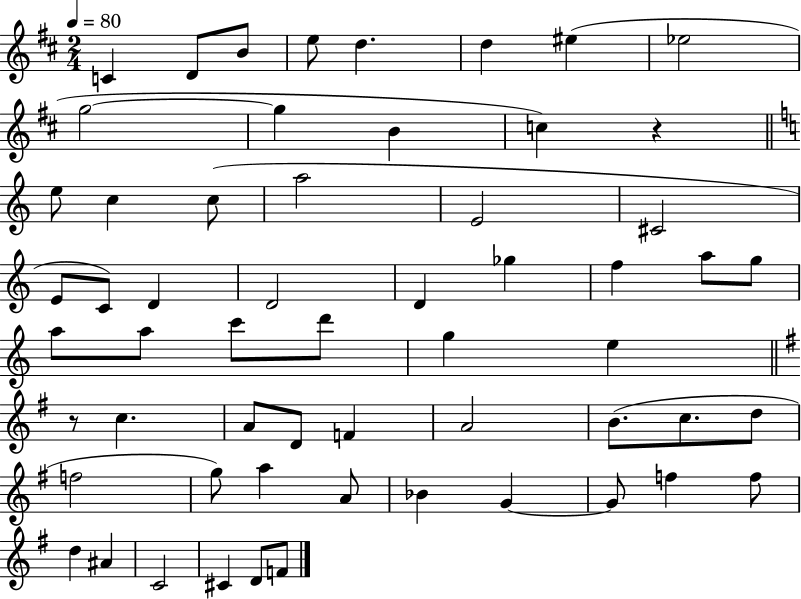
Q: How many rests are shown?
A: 2